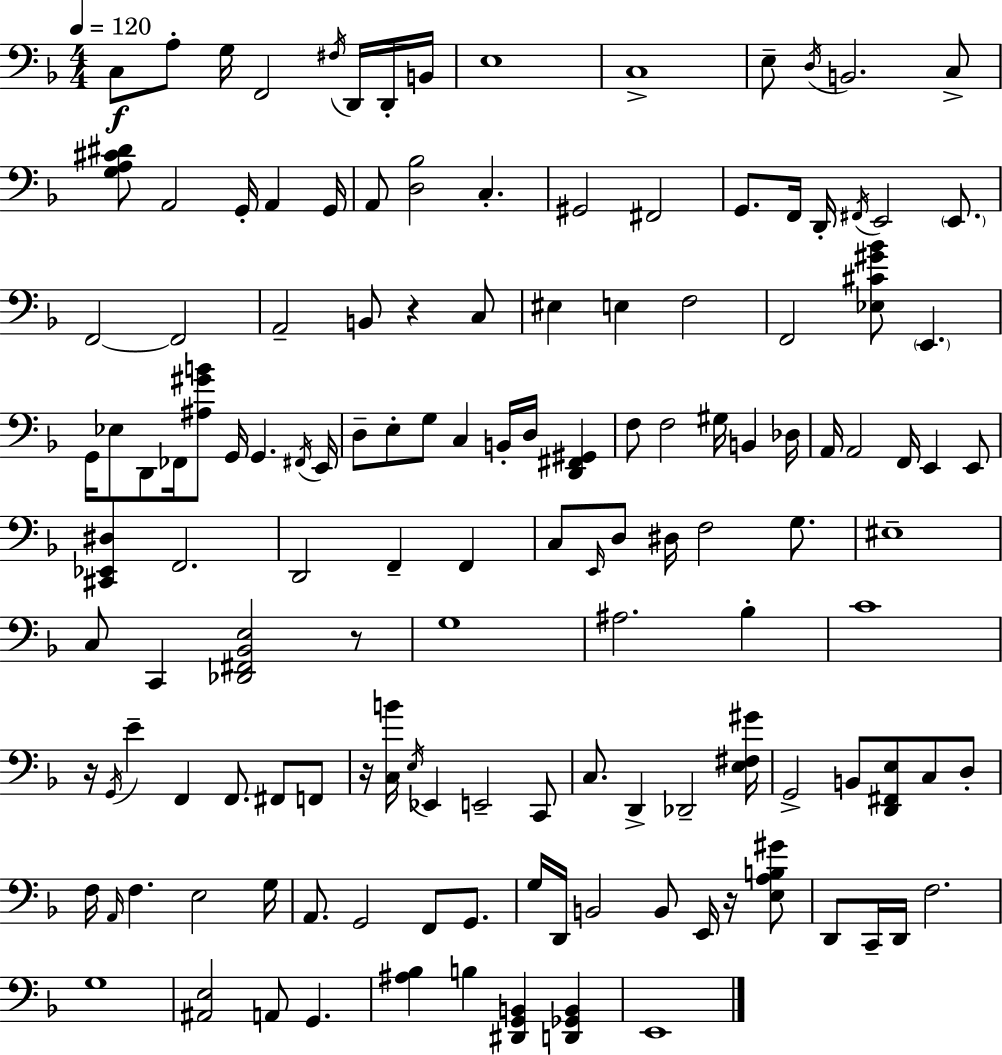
C3/e A3/e G3/s F2/h {F#3/s} D2/s D2/s B2/s E3/w C3/w E3/e {D3/s} B2/h. C3/e [G3,A3,C#4,D#4]/e A2/h G2/s A2/q G2/s A2/e [D3,Bb3]/h C3/q. G#2/h F#2/h G2/e. F2/s D2/s {F#2/s} E2/h E2/e. F2/h F2/h A2/h B2/e R/q C3/e E#3/q E3/q F3/h F2/h [Eb3,C#4,G#4,Bb4]/e E2/q. G2/s Eb3/e D2/e Fb2/s [A#3,G#4,B4]/e G2/s G2/q. {F#2/s} E2/s D3/e E3/e G3/e C3/q B2/s D3/s [D2,F#2,G#2]/q F3/e F3/h G#3/s B2/q Db3/s A2/s A2/h F2/s E2/q E2/e [C#2,Eb2,D#3]/q F2/h. D2/h F2/q F2/q C3/e {E2/s} D3/e D#3/s F3/h G3/e. E#3/w C3/e C2/q [Db2,F#2,Bb2,E3]/h R/e G3/w A#3/h. Bb3/q C4/w R/s {G2/s} E4/q F2/q F2/e. F#2/e F2/e R/s [C3,B4]/s {E3/s} Eb2/q E2/h C2/e C3/e. D2/q Db2/h [E3,F#3,G#4]/s G2/h B2/e [D2,F#2,E3]/e C3/e D3/e F3/s {A2/s} F3/q. E3/h G3/s A2/e. G2/h F2/e G2/e. G3/s D2/s B2/h B2/e E2/s R/s [E3,A3,B3,G#4]/e D2/e C2/s D2/s F3/h. G3/w [A#2,E3]/h A2/e G2/q. [A#3,Bb3]/q B3/q [D#2,G2,B2]/q [D2,Gb2,B2]/q E2/w